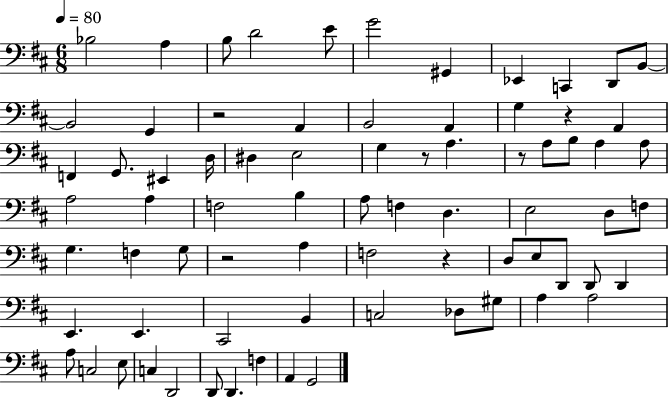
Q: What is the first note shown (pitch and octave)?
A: Bb3